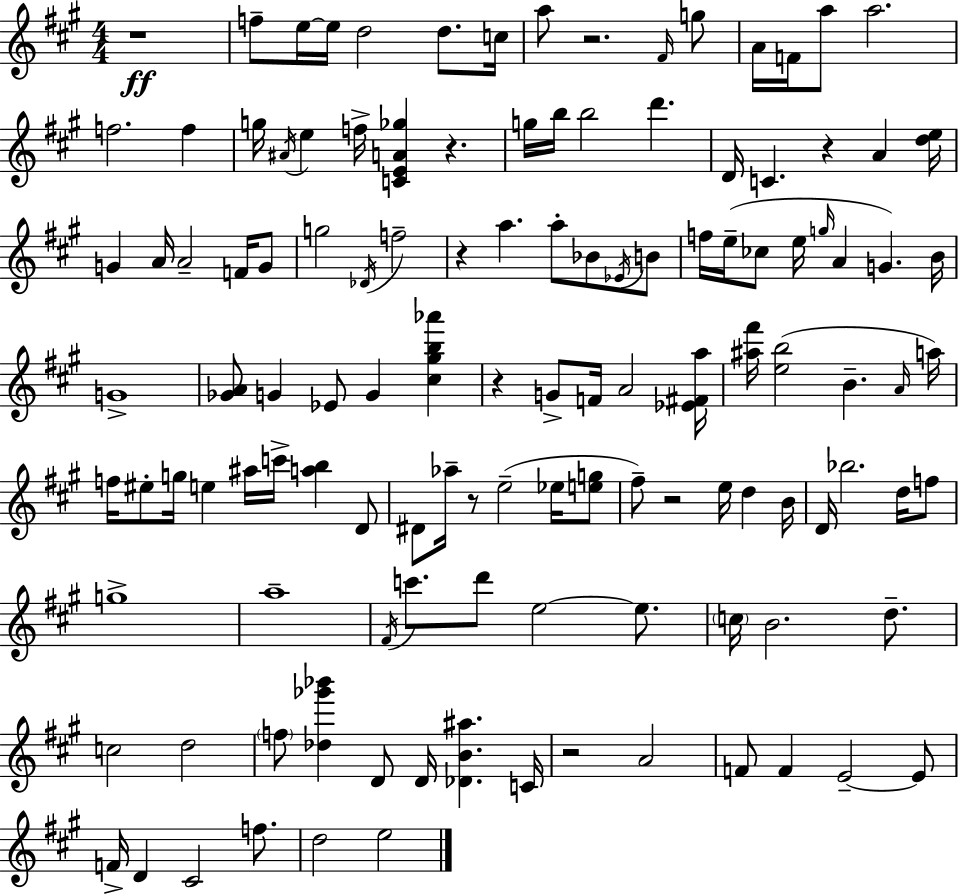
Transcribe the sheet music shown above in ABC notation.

X:1
T:
M:4/4
L:1/8
K:A
!ff!z8 | !tenuto!=f e/2- e/2 d4 d3/2 =c/2 | a z6 {F/2} =g | A/2 =F/2 a a6 |
=f6 =f2 | =g/2 {/^A/2} e2 !accent!=f/2 [=CE=A_g]2 z3 | =g/2 b/2 b4 d'3 | D/2 =C3 z2 A2 [de]/2 |
=G2 A/2 !tenuto!A4 =F/2 =G | =g4 {/_D/2} !tenuto!=f4 | z2 a3 .a _B {/_E/2} =B | =f/2 (!tenuto!e/2 _c e/2 {=g/2} A2 =G3) B/2 |
!accent!=G8 | [_GA] =G2 _E =G2 [c^gb_a']2 | z2 !accent!=G =F/2 A4 [_E^Fa]/2 | [^af']/2 ([eb]4 !tenuto!B3 {=A/2} =a/2) |
=f/2 .^e =g/2 =e2 ^a/2 !accent!=c'/2 [=ab]2 D | ^D !tenuto!_a/2 z (!tenuto!e4 _e/2 [=e=g] | !tenuto!f) z4 e/2 d2 B/2 | D/2 _b6 d/2 =f |
!accent!=g8 | !tenuto!a8 | {/F/2} =c'3/2 d' e4- e3/2 | =c/2 B6 !tenuto!d3/2 |
=c4 d4 | =f [_d_g'_b']2 =D =D/2 [_D=B^a]3 =C/2 | z4 A4 | =F =F2 !tenuto!E4- E |
!accent!=F/2 D2 C4 =f3/2 | d4 e4 |]